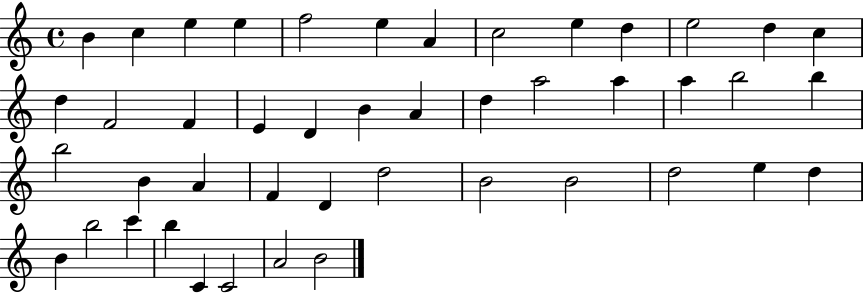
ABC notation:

X:1
T:
M:C
L:1/8
K:C
B2 c2 e2 e2 | f4 e2 A2 | c4 e2 d2 | e4 d2 c2 |
d2 F4 F2 | E2 D2 B2 A2 | d2 a4 a2 | a2 b4 b2 |
b4 B2 A2 | F2 D2 d4 | B4 B4 | d4 e2 d2 |
B2 b4 c'2 | b2 C2 C4 | A4 B4 |]